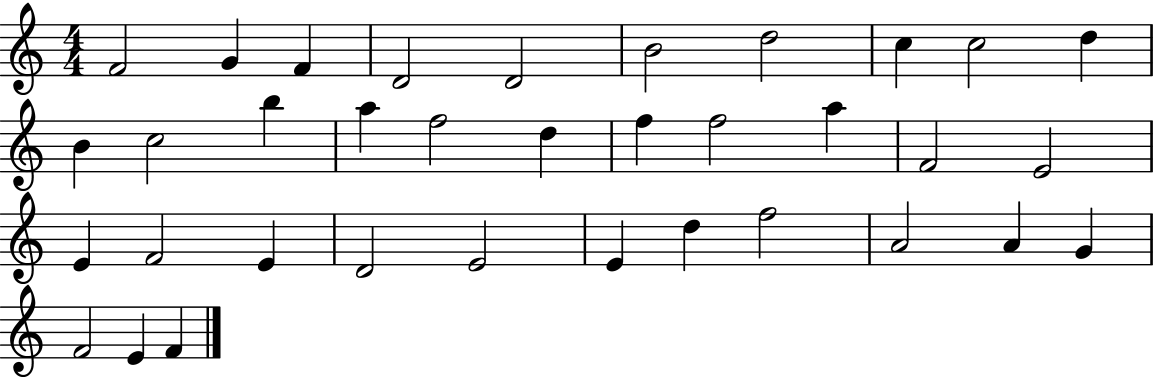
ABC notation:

X:1
T:
M:4/4
L:1/8
K:C
F4 G2 F2 | D4 D4 | B4 d4 | c2 c4 d2 |
B2 c4 b2 | a2 f4 d2 | f2 f4 a2 | F4 E4 |
E2 F4 E2 | D4 E4 | E2 d2 f4 | A4 A2 G2 |
F4 E2 F2 |]